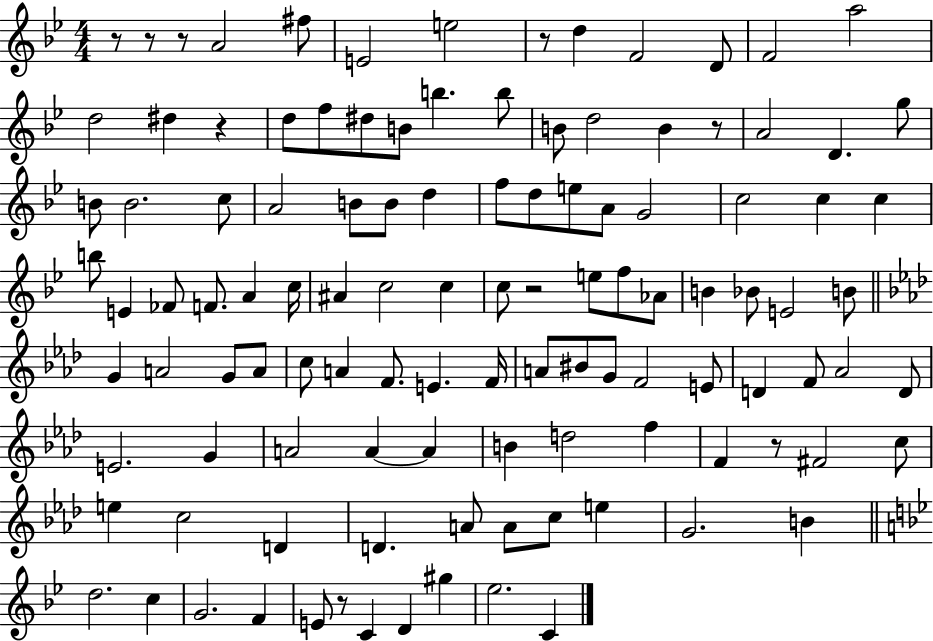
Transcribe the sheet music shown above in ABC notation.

X:1
T:
M:4/4
L:1/8
K:Bb
z z z A4 ^f | =E4 =e4 | z d2 F4 D | F4 a4 |
d4 ^d2 z2 | d f ^d =B =b3 =b | =B d4 =B2 z | A4 D3 g |
=B =B6 c | A4 =B =B d2 | f d =e A G4 | c4 c2 c2 |
=b =E2 _F =F3/2 A2 c/2 | ^A2 c4 c2 | c z4 =e f _A | =B2 _B =E4 =B ||
K:Fm
G2 =A4 G =A | c =A2 F3/2 =E3 F/2 | =A ^B G F4 =E | =D2 F A4 =D |
=E6 G2 | =A4 =A2- =A2 | =B2 =d4 f2 | F2 z ^F4 c |
=e2 c4 =D2 | =D3 =A =A c =e2 | G6 =B2 ||
K:Bb
d6 c2 | G6 F2 | =E z C2 D2 ^g2 | e6 C2 |]